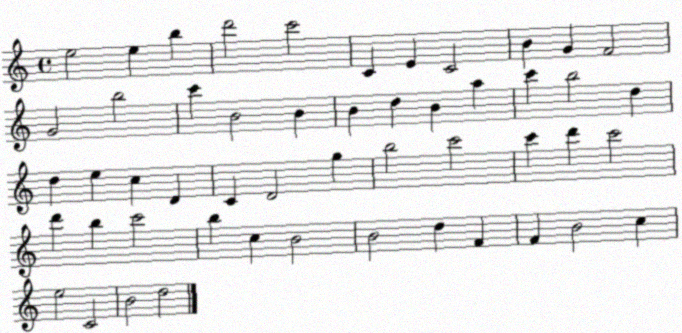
X:1
T:
M:C
L:1/8
K:C
e4 e2 b2 | d'4 c'4 | C2 E2 C4 | B2 G2 F4 |
G4 b4 | c'2 B4 B2 | B2 d2 B2 a2 | c'2 b4 d2 |
d2 e2 c2 D2 | C2 D4 g2 | b4 c'4 | c'2 d'2 c'4 |
d'2 b2 c'4 | b2 c2 B4 | B4 d2 F2 | F2 B4 c2 |
e4 C4 | B4 d4 |]